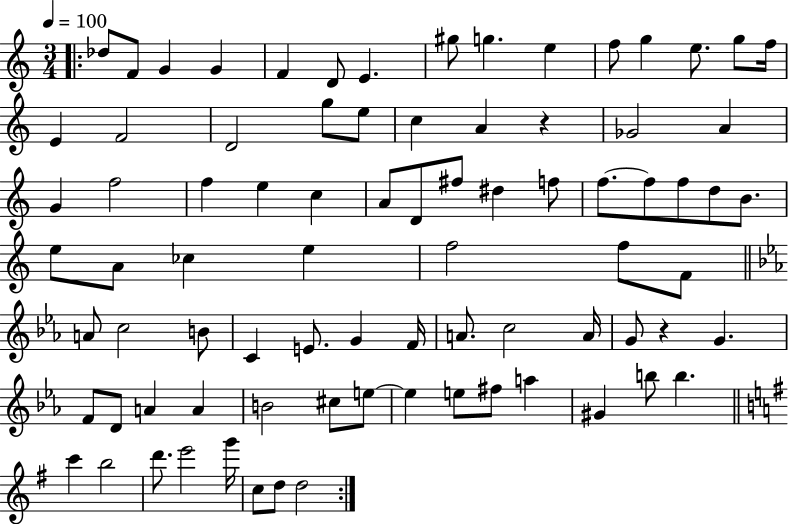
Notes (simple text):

Db5/e F4/e G4/q G4/q F4/q D4/e E4/q. G#5/e G5/q. E5/q F5/e G5/q E5/e. G5/e F5/s E4/q F4/h D4/h G5/e E5/e C5/q A4/q R/q Gb4/h A4/q G4/q F5/h F5/q E5/q C5/q A4/e D4/e F#5/e D#5/q F5/e F5/e. F5/e F5/e D5/e B4/e. E5/e A4/e Cb5/q E5/q F5/h F5/e F4/e A4/e C5/h B4/e C4/q E4/e. G4/q F4/s A4/e. C5/h A4/s G4/e R/q G4/q. F4/e D4/e A4/q A4/q B4/h C#5/e E5/e E5/q E5/e F#5/e A5/q G#4/q B5/e B5/q. C6/q B5/h D6/e. E6/h G6/s C5/e D5/e D5/h